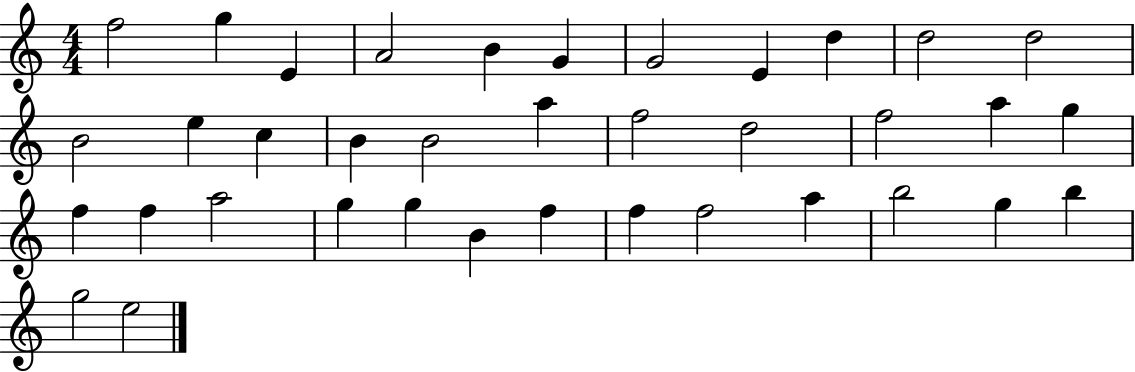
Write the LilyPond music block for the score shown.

{
  \clef treble
  \numericTimeSignature
  \time 4/4
  \key c \major
  f''2 g''4 e'4 | a'2 b'4 g'4 | g'2 e'4 d''4 | d''2 d''2 | \break b'2 e''4 c''4 | b'4 b'2 a''4 | f''2 d''2 | f''2 a''4 g''4 | \break f''4 f''4 a''2 | g''4 g''4 b'4 f''4 | f''4 f''2 a''4 | b''2 g''4 b''4 | \break g''2 e''2 | \bar "|."
}